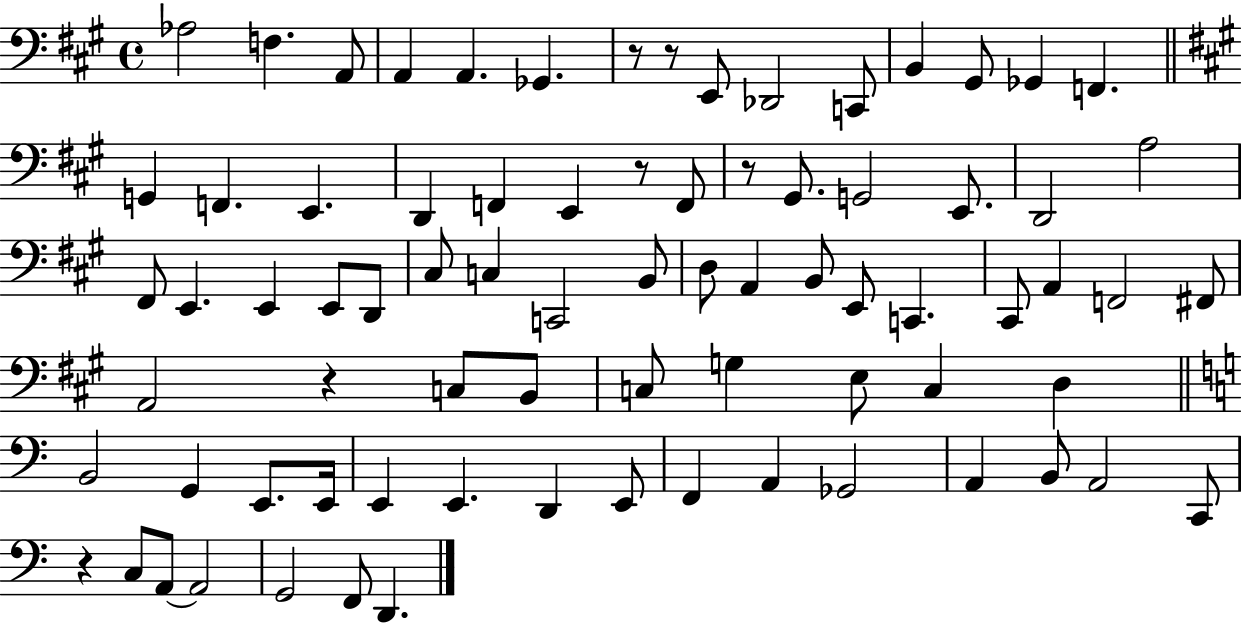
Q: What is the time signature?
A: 4/4